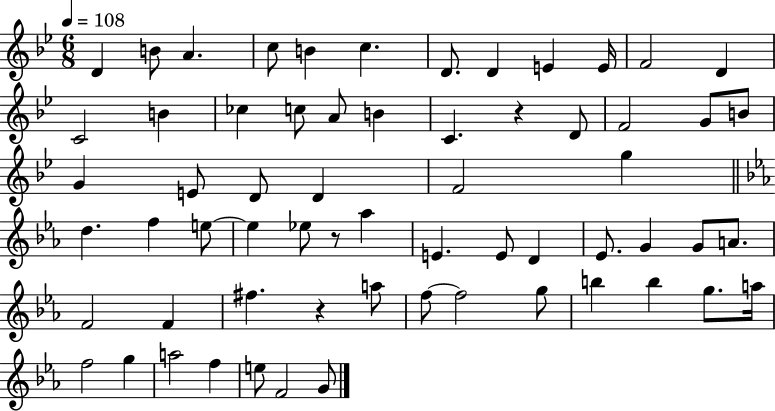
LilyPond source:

{
  \clef treble
  \numericTimeSignature
  \time 6/8
  \key bes \major
  \tempo 4 = 108
  d'4 b'8 a'4. | c''8 b'4 c''4. | d'8. d'4 e'4 e'16 | f'2 d'4 | \break c'2 b'4 | ces''4 c''8 a'8 b'4 | c'4. r4 d'8 | f'2 g'8 b'8 | \break g'4 e'8 d'8 d'4 | f'2 g''4 | \bar "||" \break \key ees \major d''4. f''4 e''8~ | e''4 ees''8 r8 aes''4 | e'4. e'8 d'4 | ees'8. g'4 g'8 a'8. | \break f'2 f'4 | fis''4. r4 a''8 | f''8~ f''2 g''8 | b''4 b''4 g''8. a''16 | \break f''2 g''4 | a''2 f''4 | e''8 f'2 g'8 | \bar "|."
}